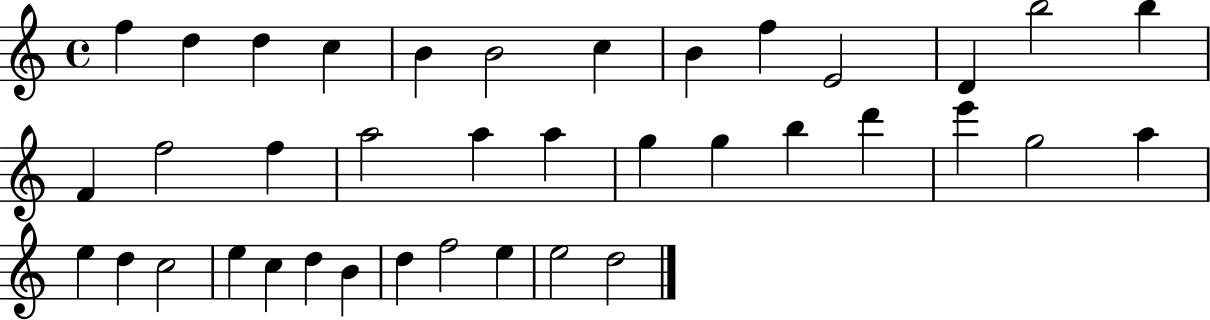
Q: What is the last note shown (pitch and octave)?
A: D5